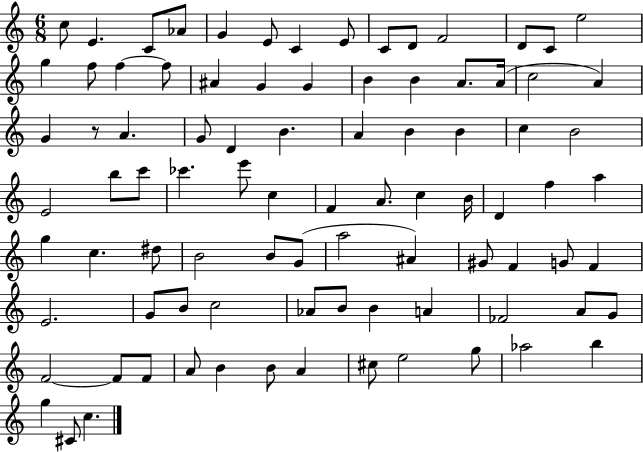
{
  \clef treble
  \numericTimeSignature
  \time 6/8
  \key c \major
  c''8 e'4. c'8 aes'8 | g'4 e'8 c'4 e'8 | c'8 d'8 f'2 | d'8 c'8 e''2 | \break g''4 f''8 f''4~ f''8 | ais'4 g'4 g'4 | b'4 b'4 a'8. a'16( | c''2 a'4) | \break g'4 r8 a'4. | g'8 d'4 b'4. | a'4 b'4 b'4 | c''4 b'2 | \break e'2 b''8 c'''8 | ces'''4. e'''8 c''4 | f'4 a'8. c''4 b'16 | d'4 f''4 a''4 | \break g''4 c''4. dis''8 | b'2 b'8 g'8( | a''2 ais'4) | gis'8 f'4 g'8 f'4 | \break e'2. | g'8 b'8 c''2 | aes'8 b'8 b'4 a'4 | fes'2 a'8 g'8 | \break f'2~ f'8 f'8 | a'8 b'4 b'8 a'4 | cis''8 e''2 g''8 | aes''2 b''4 | \break g''4 cis'8 c''4. | \bar "|."
}